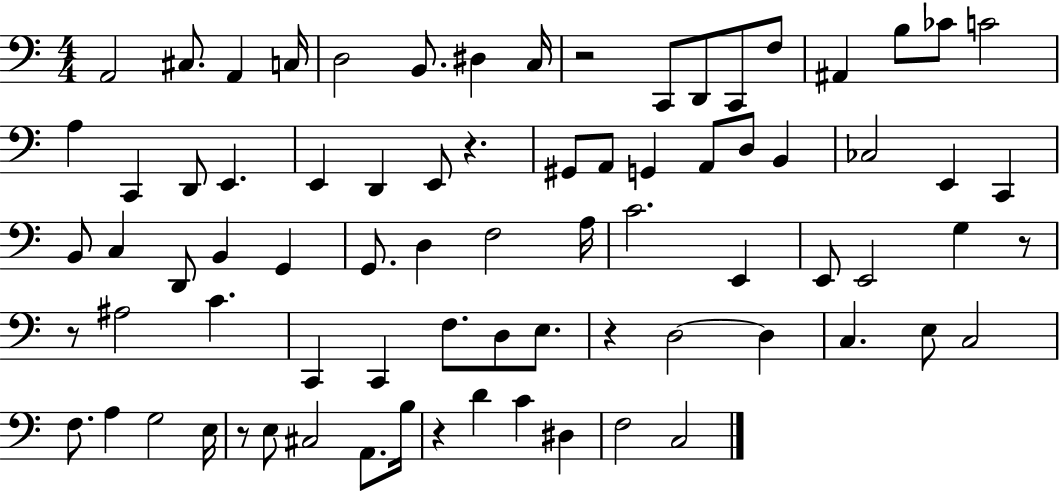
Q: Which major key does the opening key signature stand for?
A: C major